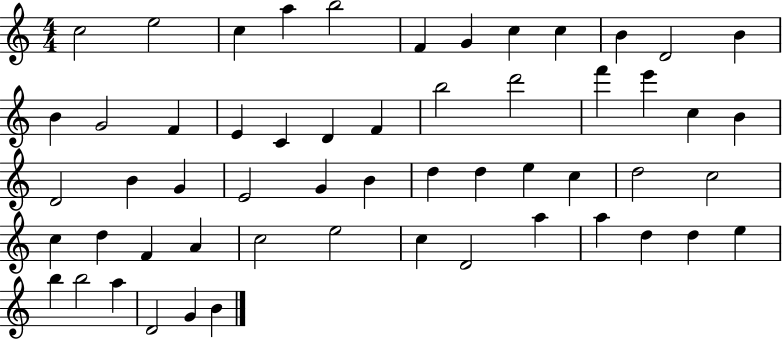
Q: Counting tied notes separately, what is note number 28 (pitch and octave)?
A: G4